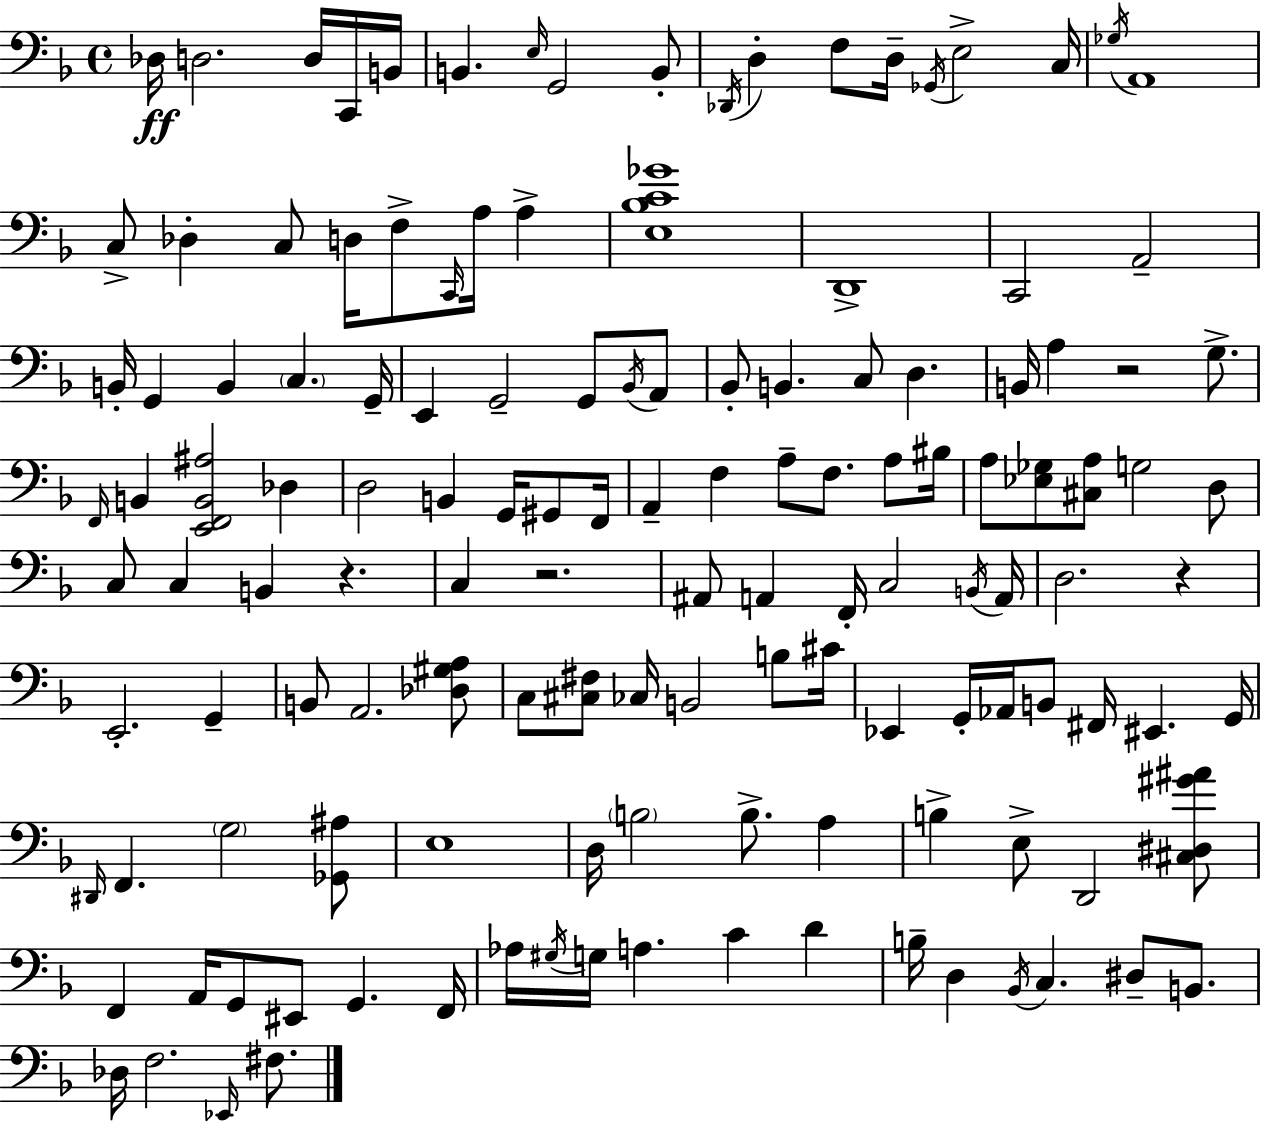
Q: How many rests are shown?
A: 4